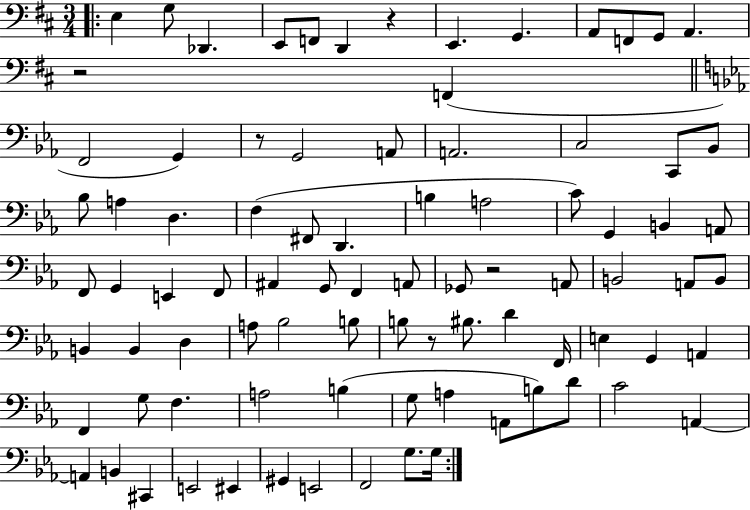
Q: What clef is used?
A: bass